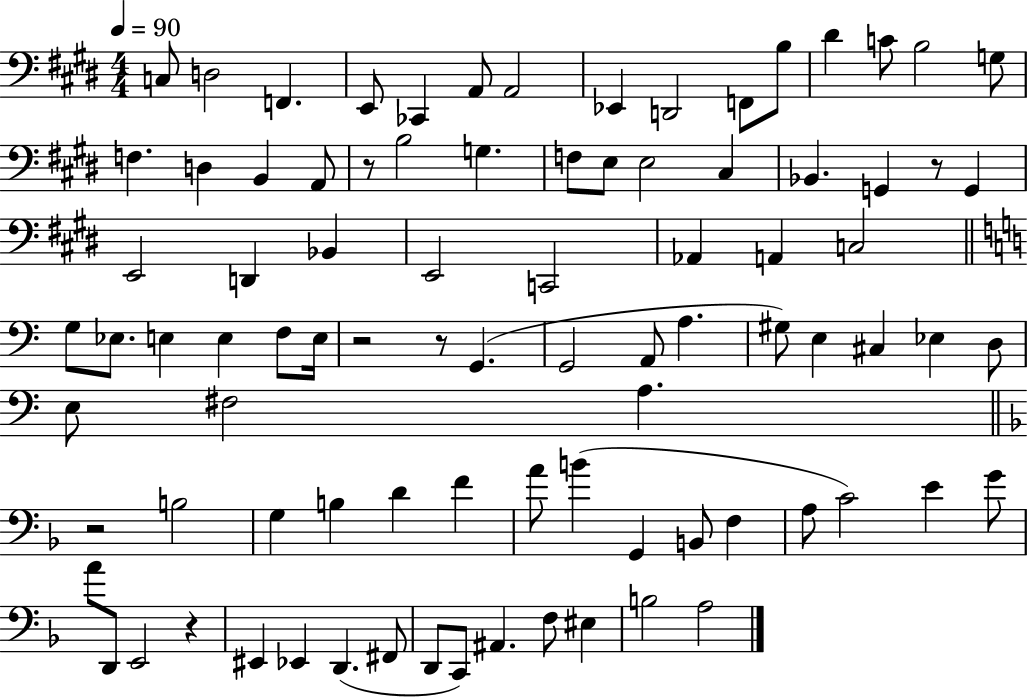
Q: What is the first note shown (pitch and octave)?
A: C3